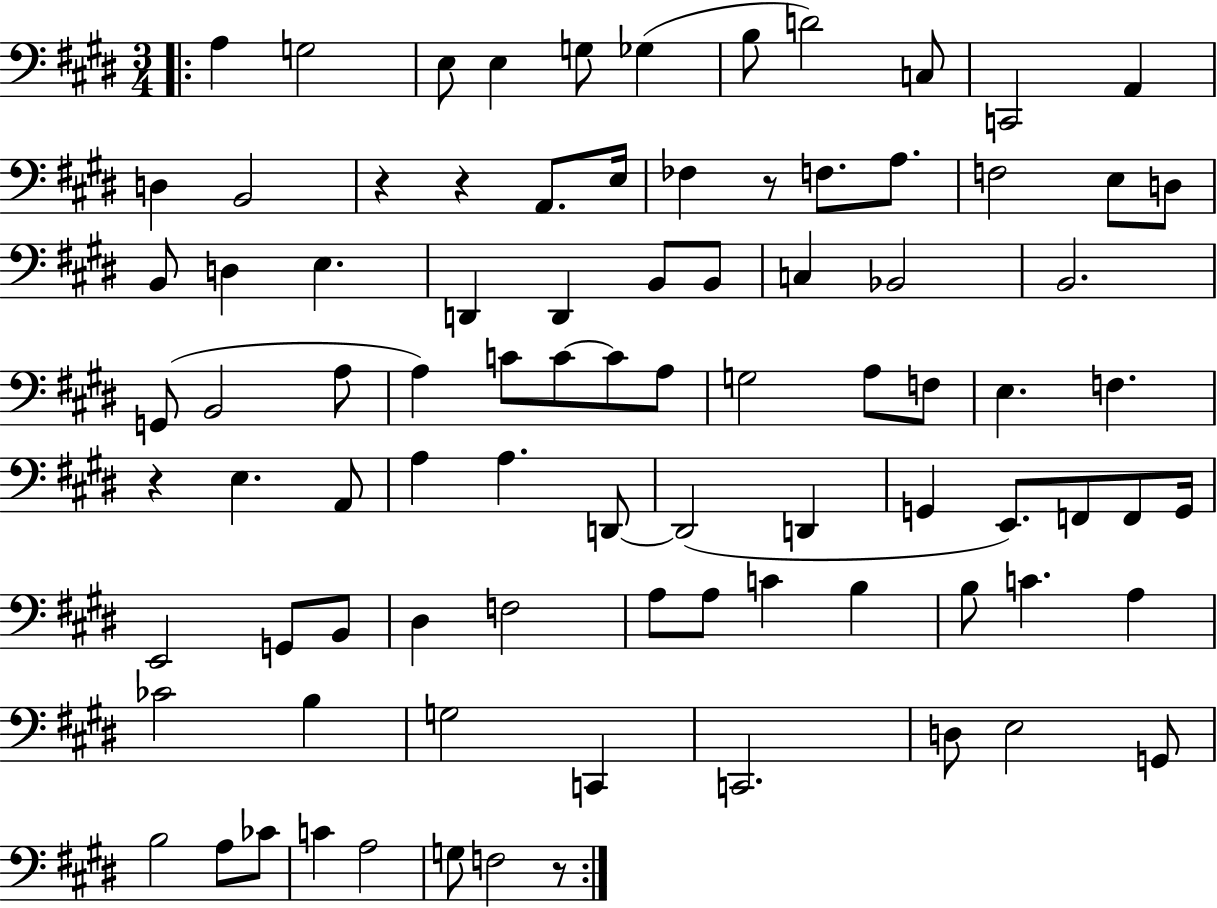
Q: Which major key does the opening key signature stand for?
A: E major